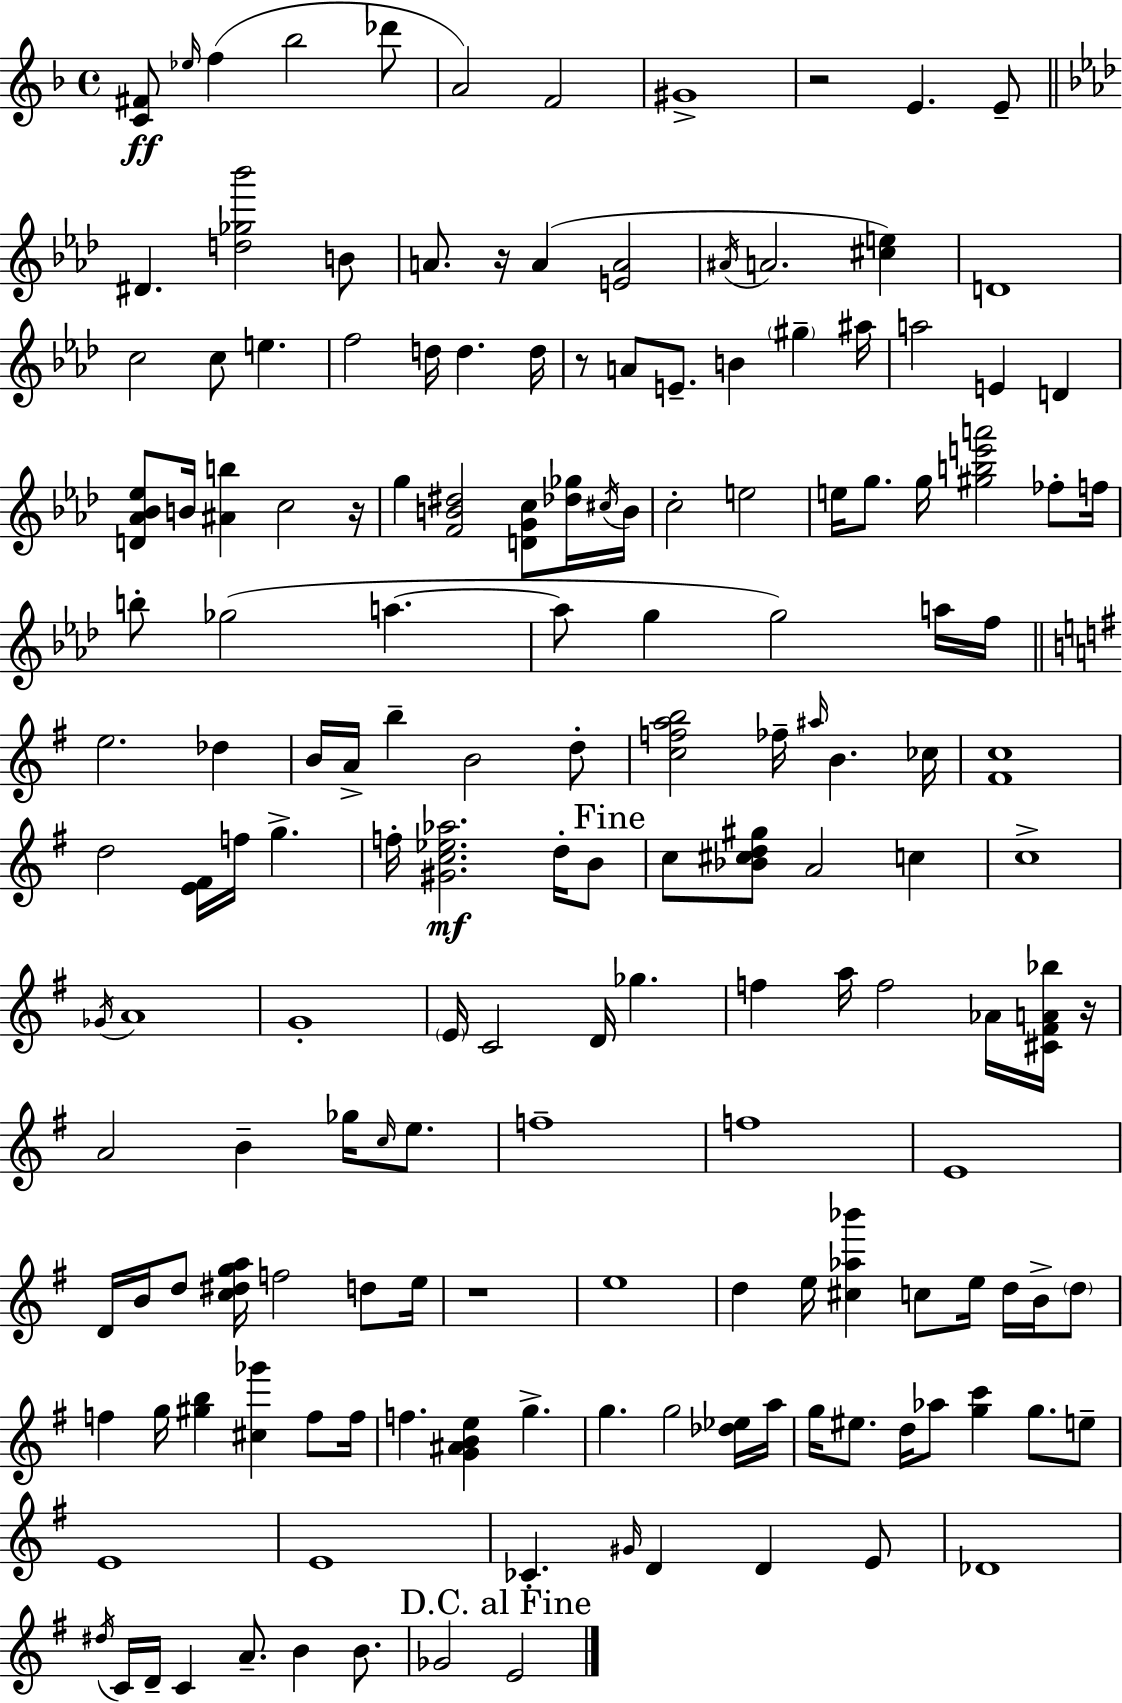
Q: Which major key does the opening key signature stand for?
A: F major